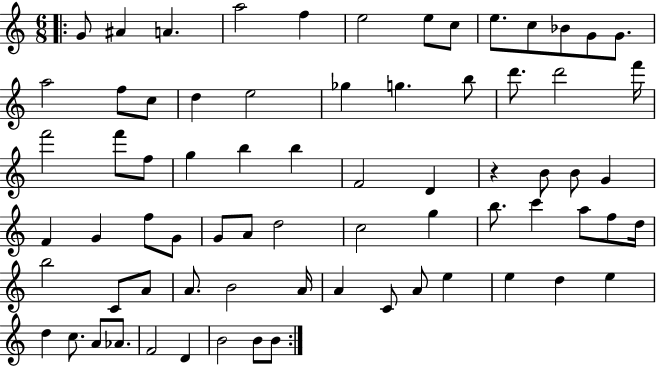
X:1
T:
M:6/8
L:1/8
K:C
|: G ^A2 =A3 | a4 f2 | e4 e c | e3/2 c _B G G3/2 |
a4 f c | d2 e4 | _g2 =g3 b | d'3/2 d'4 f'/2 |
f'4 f' f | g2 b2 b2 | F4 D2 | z2 B B G2 |
F2 G2 f G | G A d4 | c4 g2 | b3/2 c'2 a f d/2 |
b4 C A | A3/2 B4 A/2 | A2 C A e2 | e2 d2 e2 |
d2 c3/2 A _A3/2 | F4 D2 | B4 B B :|